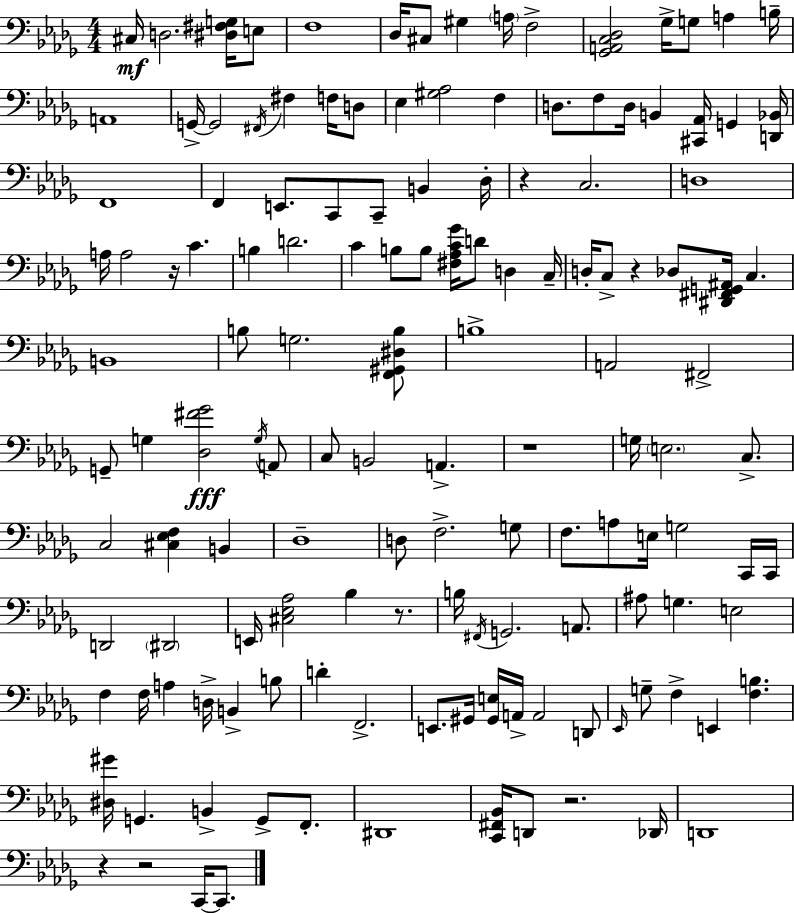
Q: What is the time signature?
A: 4/4